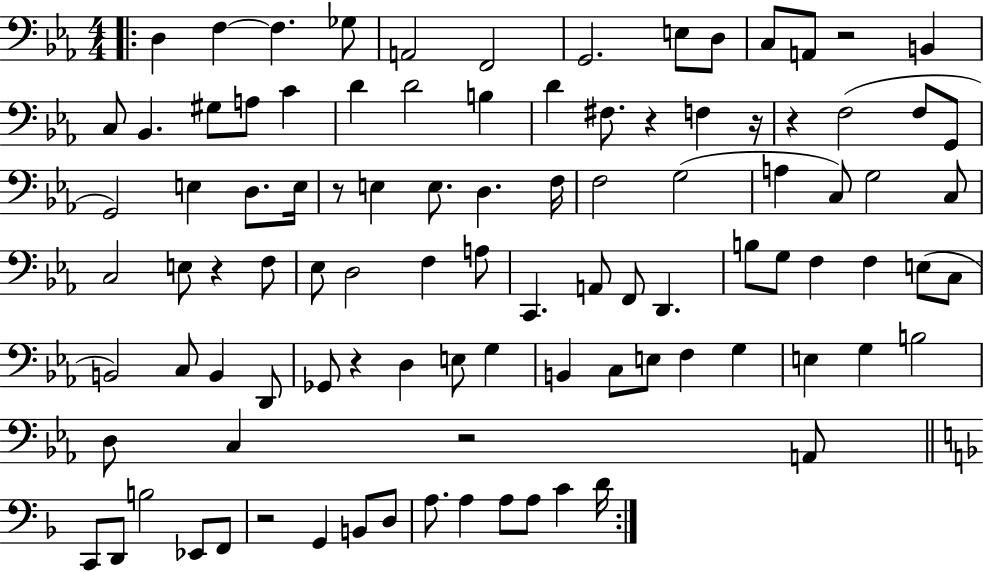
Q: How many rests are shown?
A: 9